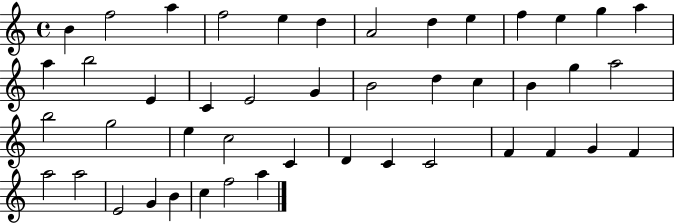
B4/q F5/h A5/q F5/h E5/q D5/q A4/h D5/q E5/q F5/q E5/q G5/q A5/q A5/q B5/h E4/q C4/q E4/h G4/q B4/h D5/q C5/q B4/q G5/q A5/h B5/h G5/h E5/q C5/h C4/q D4/q C4/q C4/h F4/q F4/q G4/q F4/q A5/h A5/h E4/h G4/q B4/q C5/q F5/h A5/q